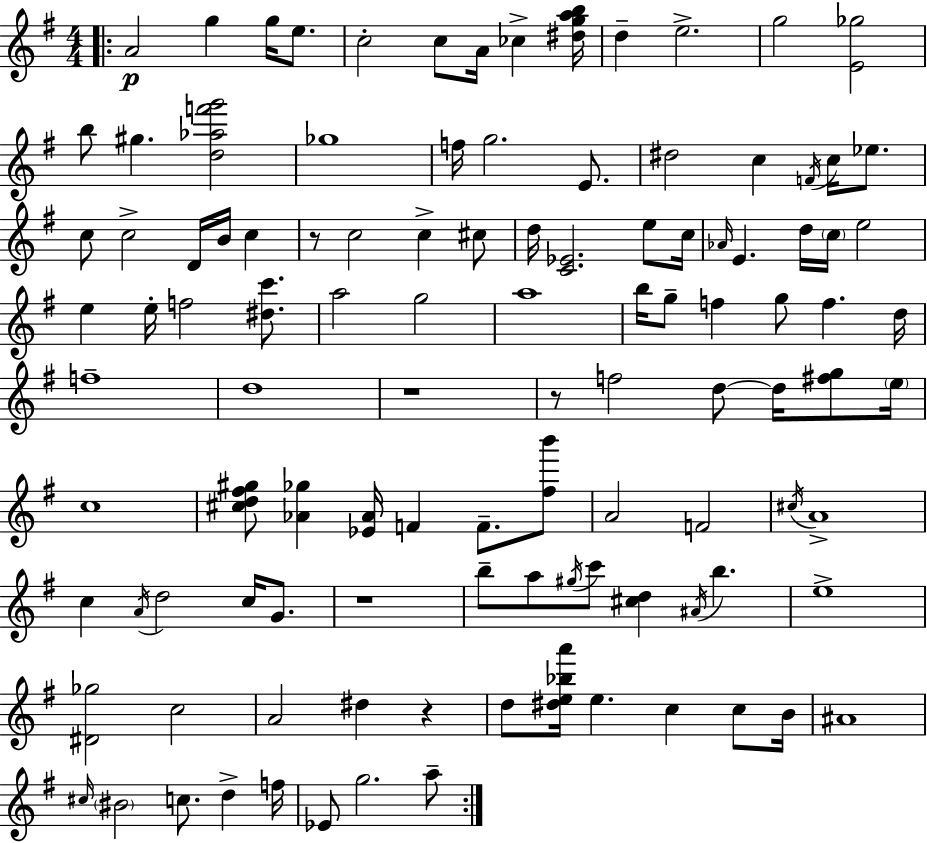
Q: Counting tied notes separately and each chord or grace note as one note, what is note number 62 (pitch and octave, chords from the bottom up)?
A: E5